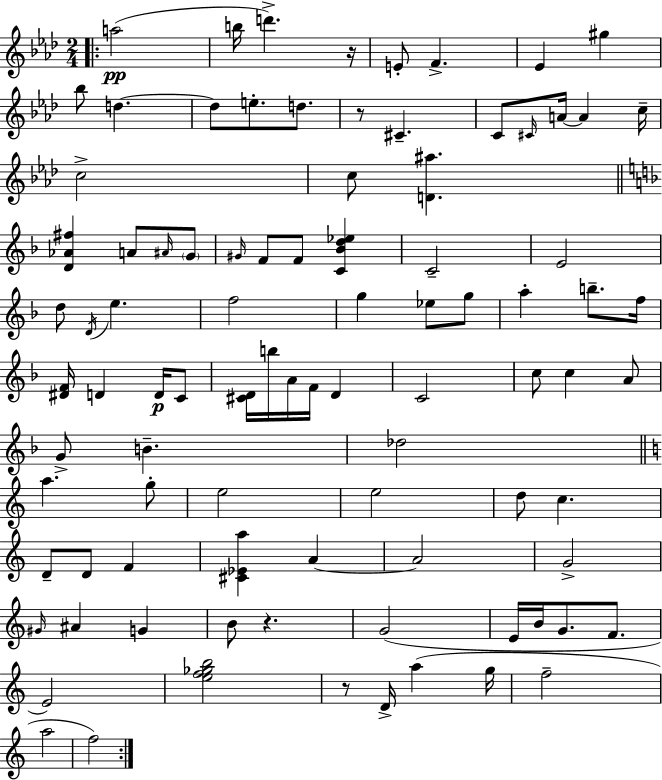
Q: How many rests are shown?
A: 4